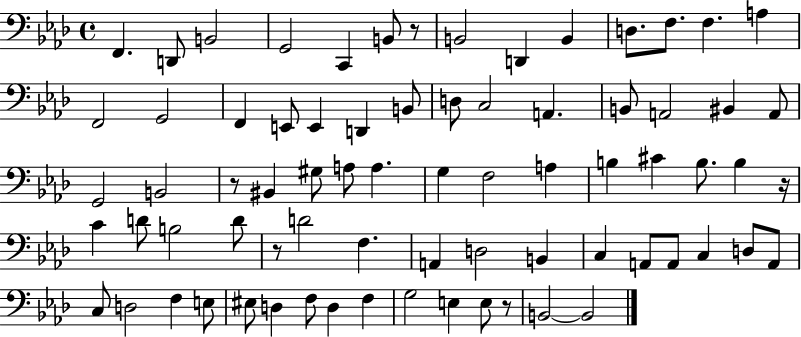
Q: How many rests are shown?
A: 5